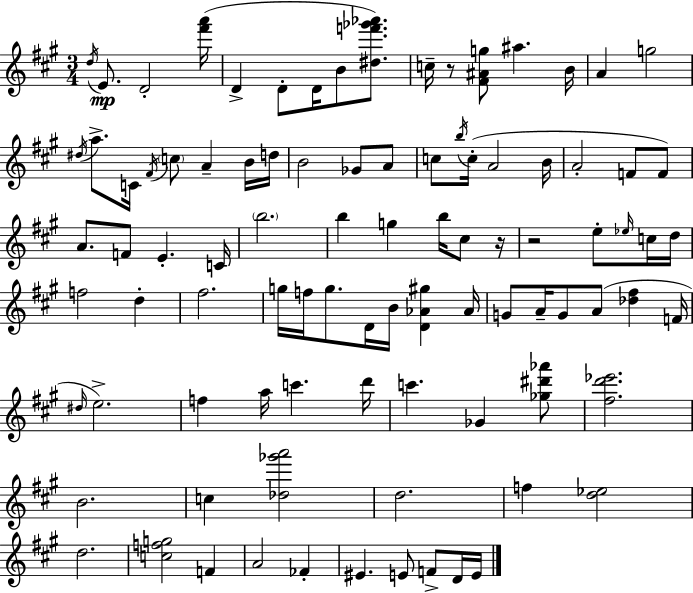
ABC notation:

X:1
T:
M:3/4
L:1/8
K:A
{/d/2} !mp!E3/2 .D4 ([f'a']/2 | !accent!D2 .D D/2 B [^d=f'_g'_a']3/2) | !tenuto!=c/2 z [F^A=g] ^a3 B/2 | A2 =g4 |
{/^d/2} !accent!a3/2 =C/2 {/F/2} =c !tenuto!A2 B/2 =d/2 | B4 _G A | =c {/b/2} (.=c/2 A4 B/2 | .A4 =F =F) |
A3/2 =F .E3 =C/2 | b6 | b2 =g2 b/2 c z/2 | z4 .e {_e/2} =c/2 d/2 |
=f4 .d2 | f6 | =g/2 =f/2 =g3/2 D/2 B/2 [D_A^g]2 _A/2 | =G !tenuto!A/2 =G (A [_df]2 =F/2 |
{^d/2} !accent!e6) | =f2 a/2 =c'3 d'/2 | =c'3 _G2 [_g^d'_a'] | [fd'_e']6 |
B6 | =c2 [_d_g'a']4 | d6 | =f2 [d_e]4 |
d6 | [=c=f=g]4 =F2 | A4 ._F2 | ^E3 =E !accent!=F D/2 =E/2 |]